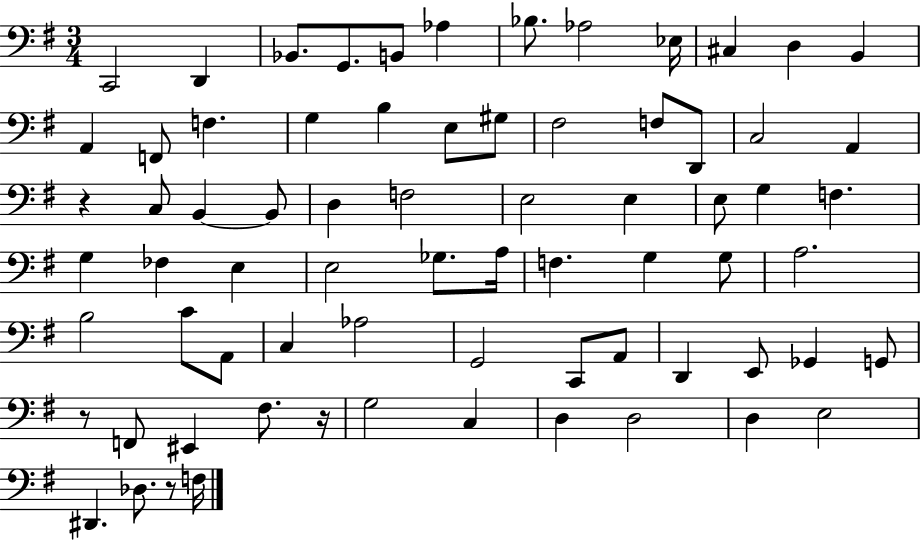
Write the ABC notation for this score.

X:1
T:
M:3/4
L:1/8
K:G clef=bass
C,,4 D,,2 | _B,,3/2 G,,3/2 =B,, _A,2 | _B,3/2 _A,4 _E,/2 | ^C,2 D,2 B,,2 |
A,,2 =F,, =F,3 | G,2 B,2 E, ^G, | F,4 =F, D,, | C,4 A,,2 |
z2 C, B,,2- B,, | D,2 =F,4 | E,4 E,2 | E, G,2 =F,3 |
G,2 _F,2 E,2 | E,4 _G,3/2 A,/2 | =F,3 G,2 G, | A,6 |
B,4 C A,, | C,2 _A,4 | G,,4 C,, A,, | D,,2 E,, _G,,2 =G,, |
z =F,, ^E,,2 ^F,3/2 z/2 | G,4 C,2 | D,2 D,4 | D,2 E,4 |
^D,,3 _D,3/2 z =F,/2 |]